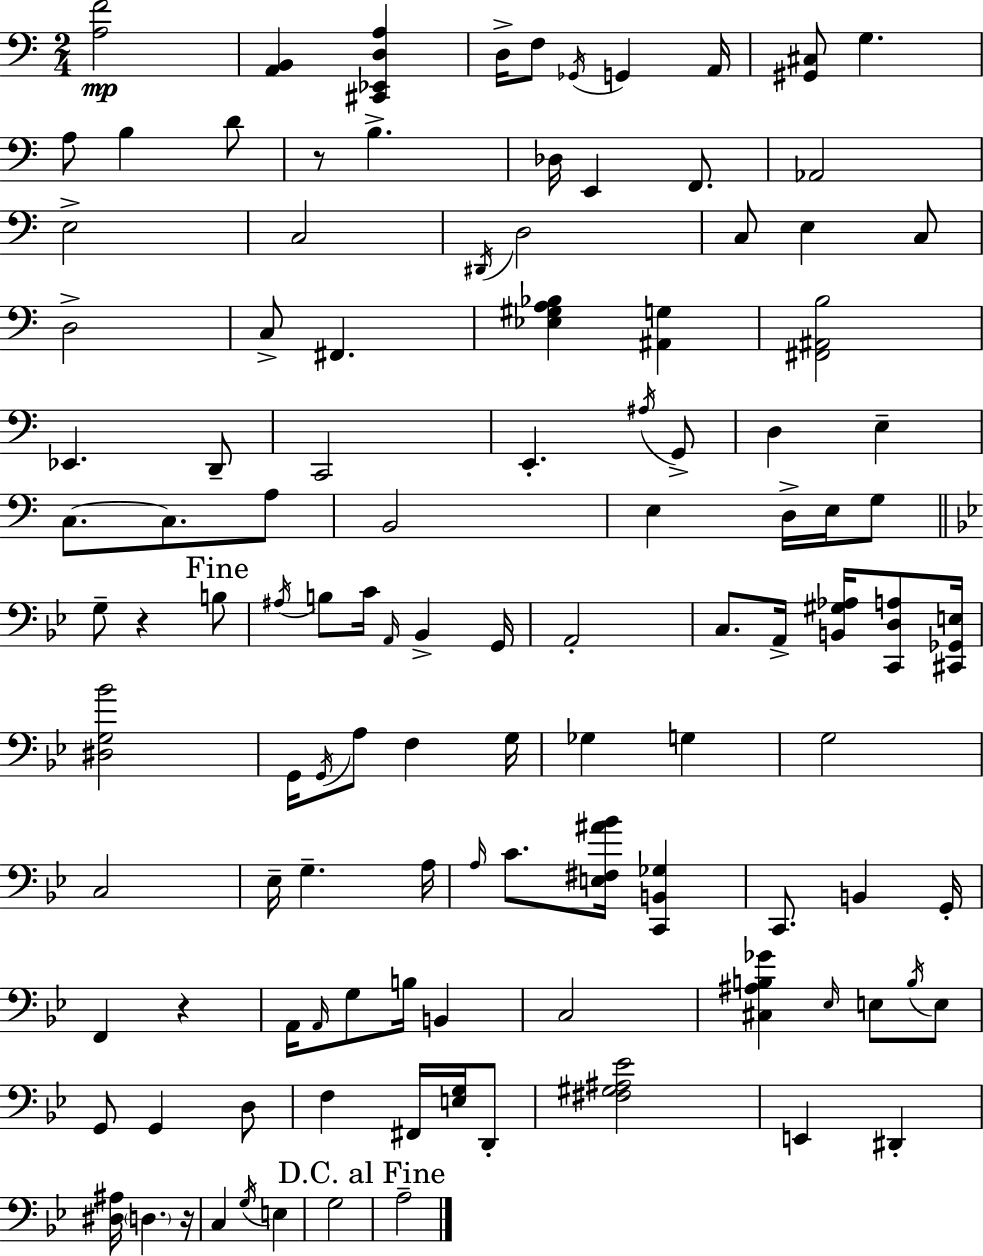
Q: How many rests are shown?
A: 4